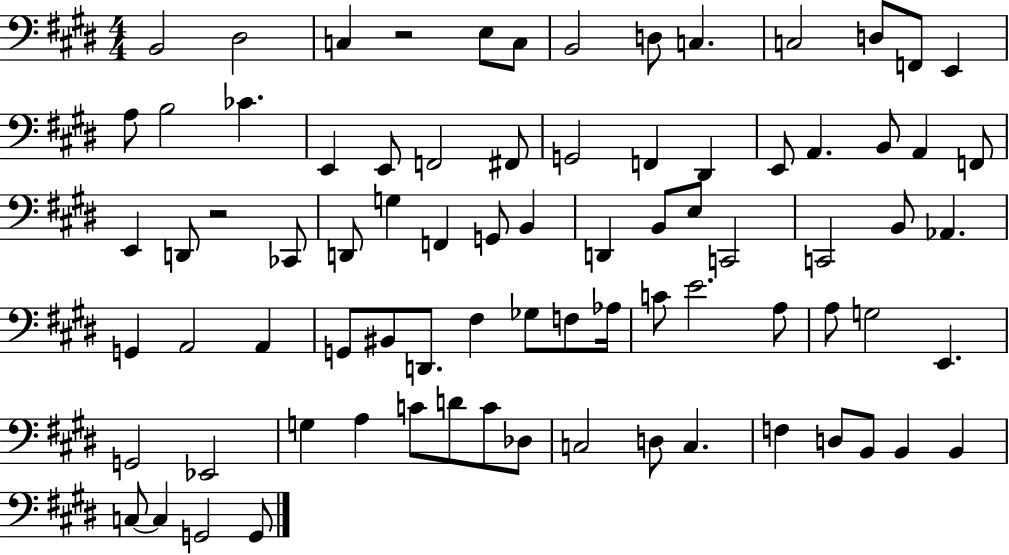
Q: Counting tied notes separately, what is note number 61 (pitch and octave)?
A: G3